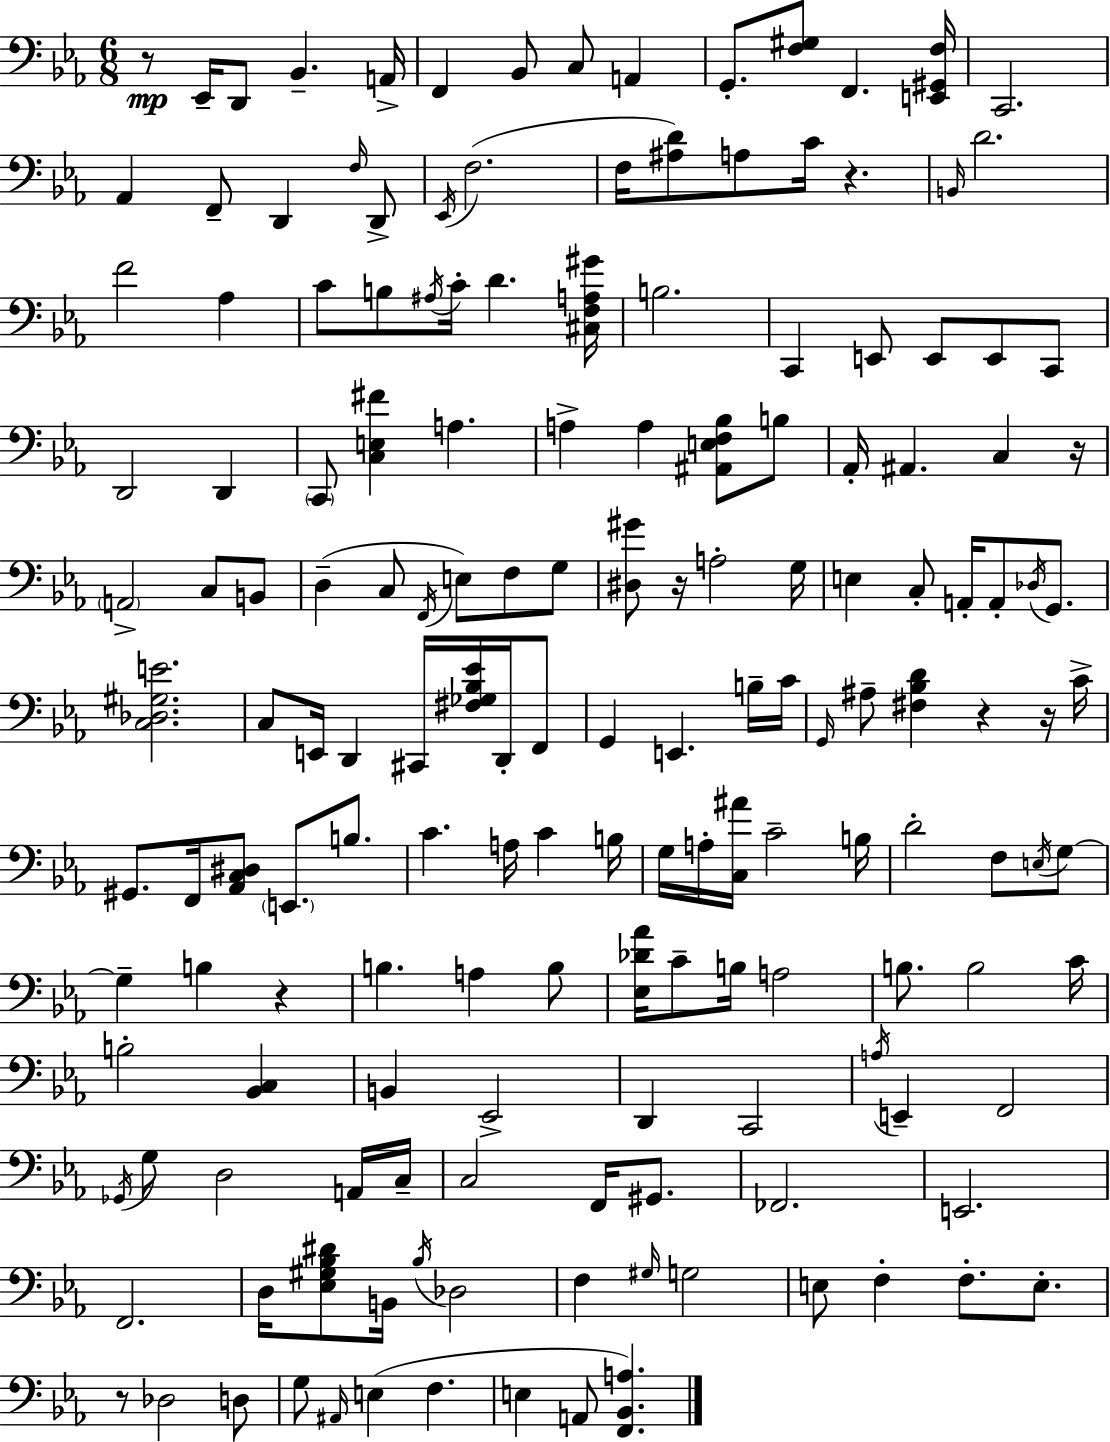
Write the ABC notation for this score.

X:1
T:
M:6/8
L:1/8
K:Eb clef=bass
!mp!z !tenuto!E,,/2 D,, !tenuto!B,,3 !accent!=A,,/2 | F,,2 B,, C, =A,,2 | .G,,3/2 [F,^G,] F,,3 [=E,,^G,,F,]/2 | C,,6 |
A,,2 !tenuto!F,, D,,2 {F,/2} !accent!D,, | {/E,,/2} (F,6 | F,/2 [^A,D]) =A, C/2 z3 | {=B,,/2} D6 |
F4 A,2 | C =B, {/^A,/2} .C/2 D3 [^C,F,=A,^G]/2 | =B,6 | C,,2 =E,, =E,, =E,, C,, |
D,,4 D,,2 | C,, [C,=E,^F]2 =A,3 | !accent!=A,2 =A,2 [^A,,=E,F,B,] =B, | .A,,/2 ^A,,3 C,2 z/2 |
!accent!=A,,4 C, =B,, | (!tenuto!D,2 C, {/F,,/2} =E,) F, G, | [^D,^G] z/2 .=A,4 =G,/2 | =E,2 .C, .=A,,/2 .=A,, {/_D,/2} G,,3/2 |
[C,_D,^G,=E]6 | C, =E,,/2 D,,2 ^C,,/2 [^F,_G,B,_E]/2 .D,,/2 =F,, | G,,2 =E,,3 !tenuto!=B,/2 C/2 | {G,,/2} !tenuto!^A, [^F,B,D]2 z2 z/2 !accent!C/2 |
^G,,3/2 F,,/2 [A,,C,^D,] =E,,3/2 =B,3/2 | C3 =A,/2 C2 =B,/2 | G,/2 .=A,/2 [C,^A]/2 !tenuto!C4 =B,/2 | .D4 F, {/=E,/2} G,- |
!tenuto!G,2 =B,2 z2 | =B,3 =A,2 =B, | [E,_DA]/2 !tenuto!C =B,/2 =A,4 | =B,3/2 =B,4 C/2 |
.=B,4 [_B,,C,]2 | =B,,2 !accent!E,,4 | D,,2 C,,4 | {/=A,/2} !tenuto!=E,,2 F,,4 |
{/_G,,/2} =G, D,4 =A,,/2 !tenuto!C,/2 | C,4 F,,/2 ^G,,3/2 | _F,,6 | =E,,6 |
F,,6 | D,/2 [E,^G,B,^D] =B,,/2 {/_B,/2} _D,4 | F,2 {^G,/2} =G,4 | =E, .F,2 .F,3/2 .=E,3/2 |
z _D,4 =D, | G, {^A,,/2} (=E,2 F,3 | =E,2 =A,, [F,,B,,=A,]3) |]